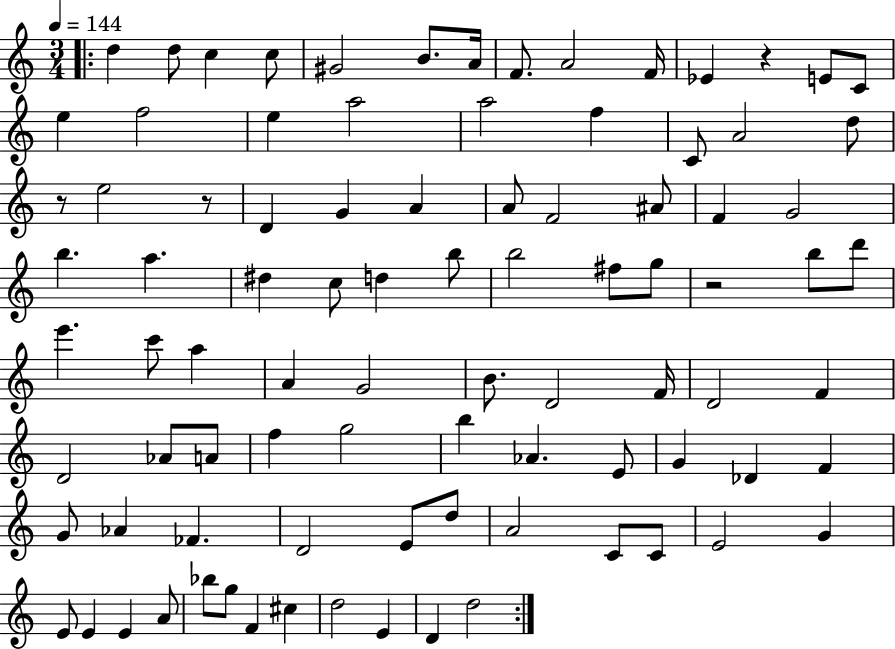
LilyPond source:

{
  \clef treble
  \numericTimeSignature
  \time 3/4
  \key c \major
  \tempo 4 = 144
  \repeat volta 2 { \bar ".|:" d''4 d''8 c''4 c''8 | gis'2 b'8. a'16 | f'8. a'2 f'16 | ees'4 r4 e'8 c'8 | \break e''4 f''2 | e''4 a''2 | a''2 f''4 | c'8 a'2 d''8 | \break r8 e''2 r8 | d'4 g'4 a'4 | a'8 f'2 ais'8 | f'4 g'2 | \break b''4. a''4. | dis''4 c''8 d''4 b''8 | b''2 fis''8 g''8 | r2 b''8 d'''8 | \break e'''4. c'''8 a''4 | a'4 g'2 | b'8. d'2 f'16 | d'2 f'4 | \break d'2 aes'8 a'8 | f''4 g''2 | b''4 aes'4. e'8 | g'4 des'4 f'4 | \break g'8 aes'4 fes'4. | d'2 e'8 d''8 | a'2 c'8 c'8 | e'2 g'4 | \break e'8 e'4 e'4 a'8 | bes''8 g''8 f'4 cis''4 | d''2 e'4 | d'4 d''2 | \break }
}